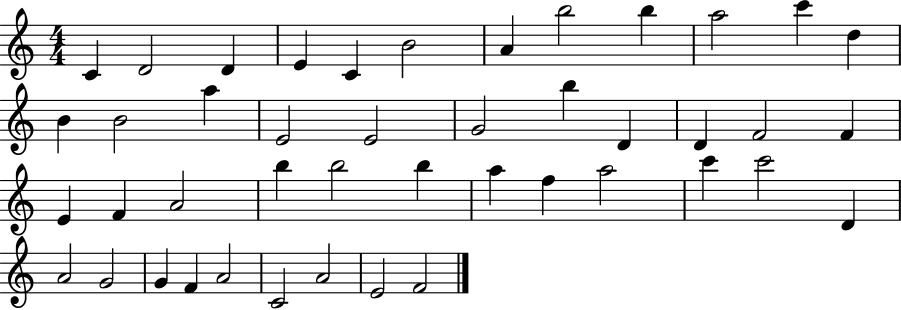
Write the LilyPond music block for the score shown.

{
  \clef treble
  \numericTimeSignature
  \time 4/4
  \key c \major
  c'4 d'2 d'4 | e'4 c'4 b'2 | a'4 b''2 b''4 | a''2 c'''4 d''4 | \break b'4 b'2 a''4 | e'2 e'2 | g'2 b''4 d'4 | d'4 f'2 f'4 | \break e'4 f'4 a'2 | b''4 b''2 b''4 | a''4 f''4 a''2 | c'''4 c'''2 d'4 | \break a'2 g'2 | g'4 f'4 a'2 | c'2 a'2 | e'2 f'2 | \break \bar "|."
}